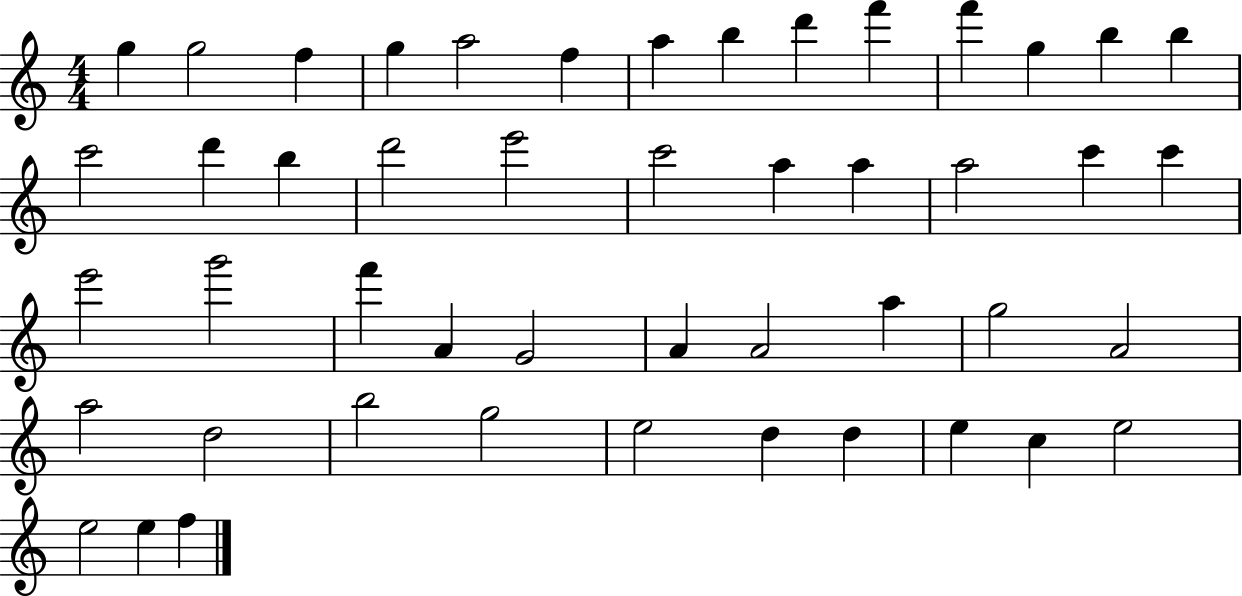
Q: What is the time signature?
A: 4/4